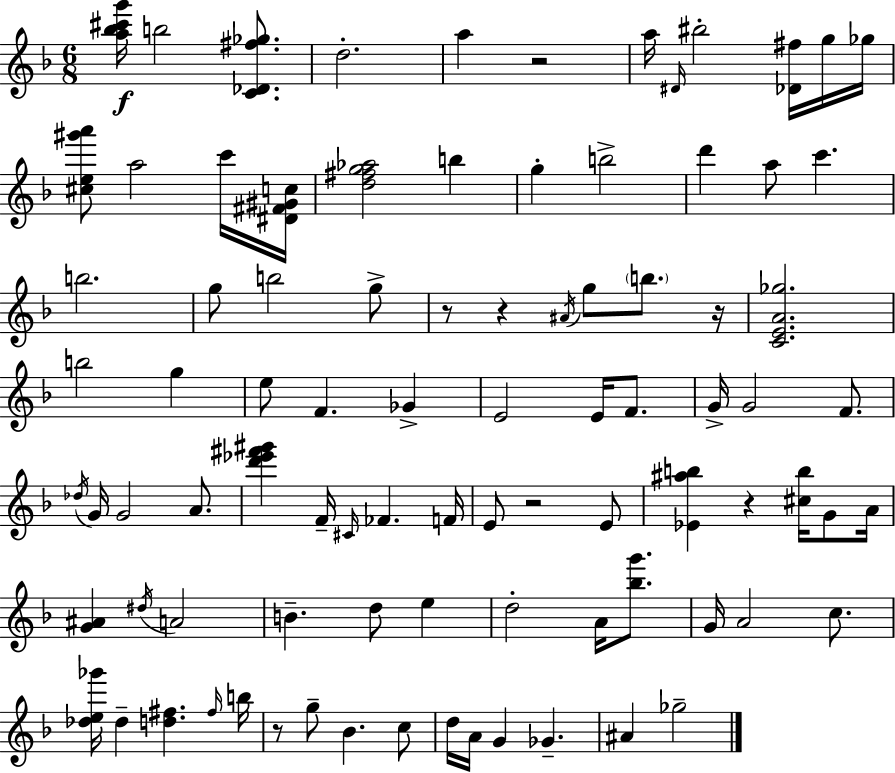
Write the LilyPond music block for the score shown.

{
  \clef treble
  \numericTimeSignature
  \time 6/8
  \key f \major
  <a'' bes'' cis''' g'''>16\f b''2 <c' des' fis'' ges''>8. | d''2.-. | a''4 r2 | a''16 \grace { dis'16 } bis''2-. <des' fis''>16 g''16 ges''16 | \break <cis'' e'' gis''' a'''>8 a''2 c'''16 <dis' fis' gis' c''>16 | <d'' fis'' g'' aes''>2 b''4 | g''4-. b''2-> | d'''4 a''8 c'''4. | \break b''2. | g''8 b''2 g''8-> | r8 r4 \acciaccatura { ais'16 } g''8 \parenthesize b''8. r16 | <c' e' a' ges''>2. | \break b''2 g''4 | e''8 f'4. ges'4-> | e'2 e'16 f'8. | g'16-> g'2 f'8. | \break \acciaccatura { des''16 } g'16 g'2 a'8. | <d''' ees''' fis''' gis'''>4 f'16-- \grace { cis'16 } fes'4. f'16 | e'8 r2 e'8 | <ees' ais'' b''>4 r4 <cis'' b''>16 g'8 a'16 | \break <g' ais'>4 \acciaccatura { dis''16 } a'2 | b'4.-- d''8 e''4 | d''2-. a'16 <bes'' g'''>8. | g'16 a'2 c''8. | \break <des'' e'' ges'''>16 des''4-- <d'' fis''>4. \grace { fis''16 } b''16 | r8 g''8-- bes'4. c''8 | d''16 a'16 g'4 ges'4.-- | ais'4 ges''2-- | \break \bar "|."
}